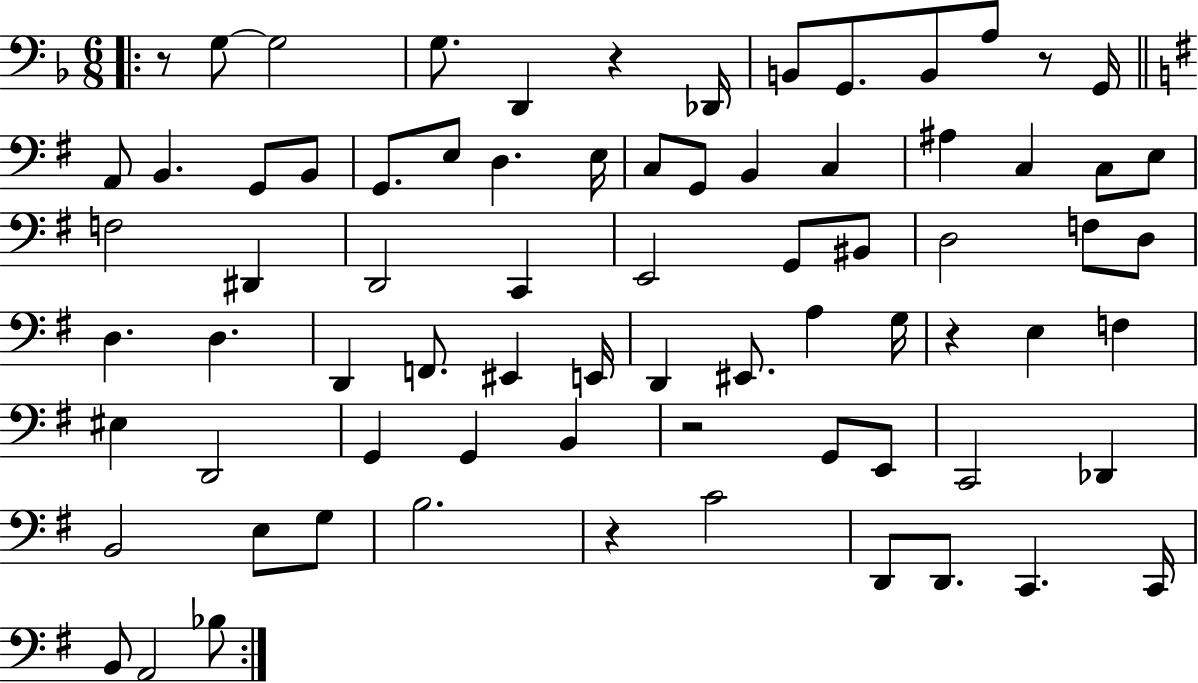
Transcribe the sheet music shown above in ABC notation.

X:1
T:
M:6/8
L:1/8
K:F clef=bass
|: z G,- G,4 | G,3/2 D,,2 z2 _D,,/2 | =B,, G,,3/2 =B,, A, z G,,/2 ||
K:G clef=bass
A,, B,,3 G,, B,, | G,,3/2 E, D,3 E,/2 | C, G,, B,,2 C,2 | ^A,2 C,2 C, E, |
=F,4 ^D,,2 | D,,4 C,,2 | E,,4 G,, ^B,, | D,4 =F, D, |
D,3 D,3 | D,,2 =F,,3/2 ^E,,2 =E,,/2 | D,,2 ^E,,3/2 A,2 G,/2 | z2 E,2 =F,2 |
^E,2 D,,4 | G,,2 G,,2 B,,2 | z4 G,, E,, | C,,4 _D,,2 |
B,,4 E, G, | B,6 | z2 C4 | D,, D,,3/2 C,,3 C,,/2 |
B,, A,,4 _B, :|